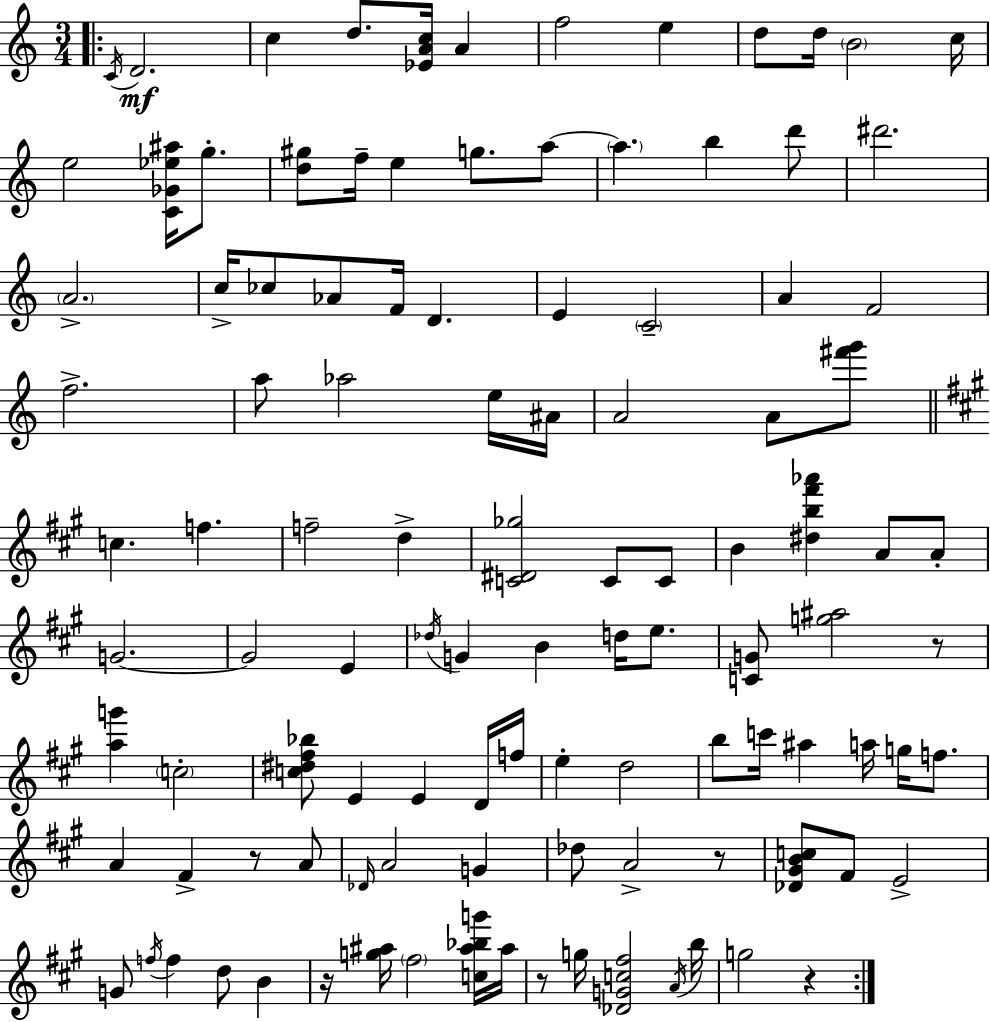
{C4/s} D4/h. C5/q D5/e. [Eb4,A4,C5]/s A4/q F5/h E5/q D5/e D5/s B4/h C5/s E5/h [C4,Gb4,Eb5,A#5]/s G5/e. [D5,G#5]/e F5/s E5/q G5/e. A5/e A5/q. B5/q D6/e D#6/h. A4/h. C5/s Cb5/e Ab4/e F4/s D4/q. E4/q C4/h A4/q F4/h F5/h. A5/e Ab5/h E5/s A#4/s A4/h A4/e [F#6,G6]/e C5/q. F5/q. F5/h D5/q [C4,D#4,Gb5]/h C4/e C4/e B4/q [D#5,B5,F#6,Ab6]/q A4/e A4/e G4/h. G4/h E4/q {Db5/s} G4/q B4/q D5/s E5/e. [C4,G4]/e [G5,A#5]/h R/e [A5,G6]/q C5/h [C5,D#5,F#5,Bb5]/e E4/q E4/q D4/s F5/s E5/q D5/h B5/e C6/s A#5/q A5/s G5/s F5/e. A4/q F#4/q R/e A4/e {Db4/s} A4/h G4/q Db5/e A4/h R/e [Db4,G#4,B4,C5]/e F#4/e E4/h G4/e {F5/s} F5/q D5/e B4/q R/s [G5,A#5]/s F#5/h [C5,A#5,Bb5,G6]/s A#5/s R/e G5/s [Db4,G4,C5,F#5]/h {A4/s} B5/s G5/h R/q